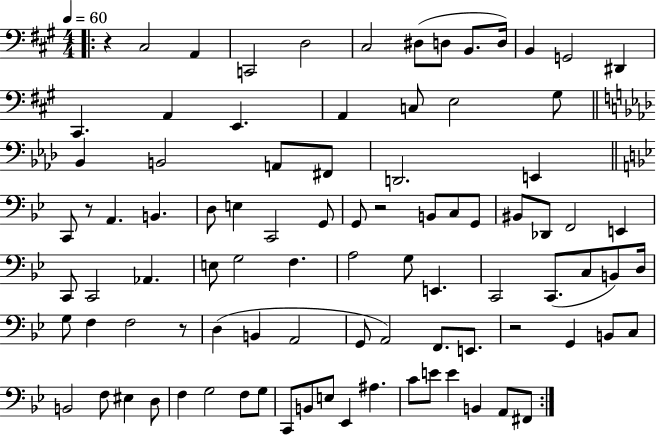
R/q C#3/h A2/q C2/h D3/h C#3/h D#3/e D3/e B2/e. D3/s B2/q G2/h D#2/q C#2/q. A2/q E2/q. A2/q C3/e E3/h G#3/e Bb2/q B2/h A2/e F#2/e D2/h. E2/q C2/e R/e A2/q. B2/q. D3/e E3/q C2/h G2/e G2/e R/h B2/e C3/e G2/e B#2/e Db2/e F2/h E2/q C2/e C2/h Ab2/q. E3/e G3/h F3/q. A3/h G3/e E2/q. C2/h C2/e. C3/e B2/e D3/s G3/e F3/q F3/h R/e D3/q B2/q A2/h G2/e A2/h F2/e. E2/e. R/h G2/q B2/e C3/e B2/h F3/e E#3/q D3/e F3/q G3/h F3/e G3/e C2/e B2/e E3/e Eb2/q A#3/q. C4/e E4/e E4/q B2/q A2/e F#2/e